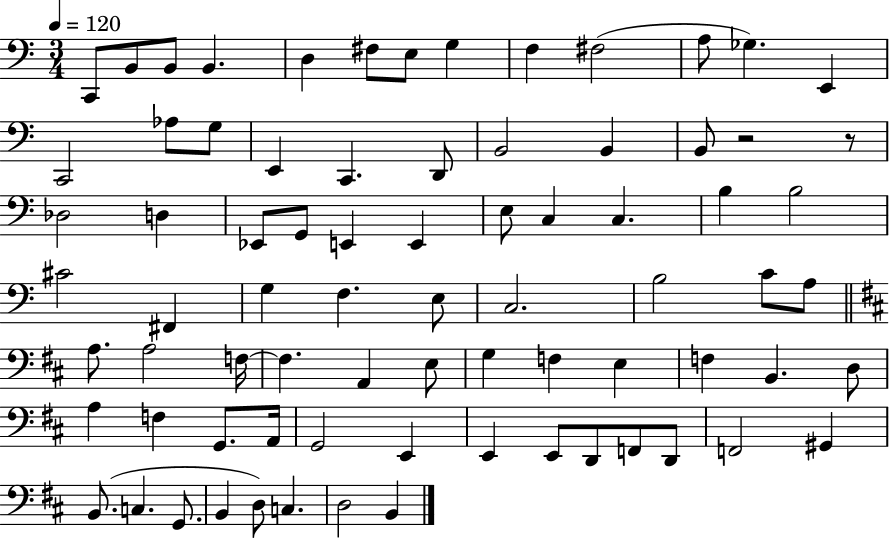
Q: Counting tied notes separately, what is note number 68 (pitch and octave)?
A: B2